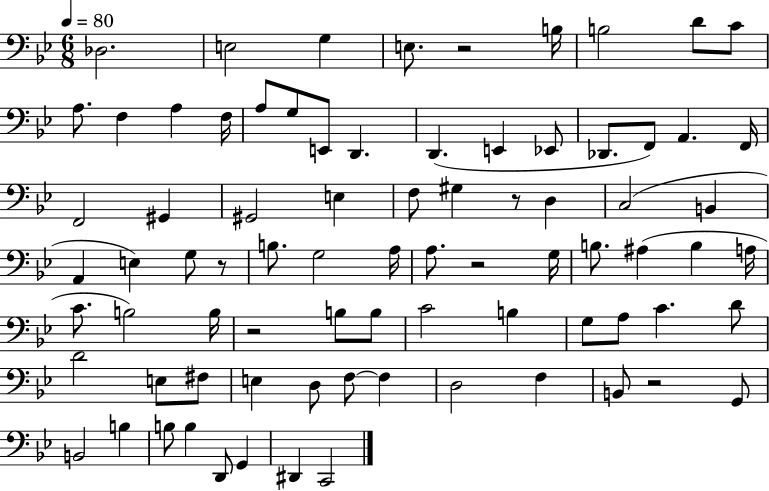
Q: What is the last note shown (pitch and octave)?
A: C2